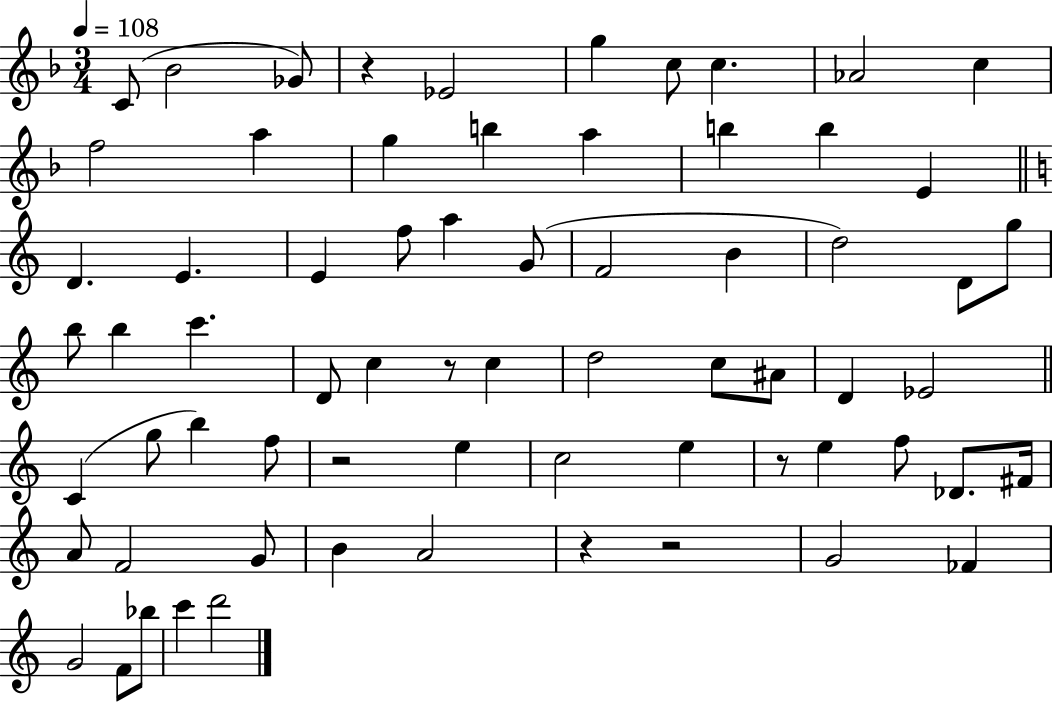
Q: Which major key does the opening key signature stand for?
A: F major